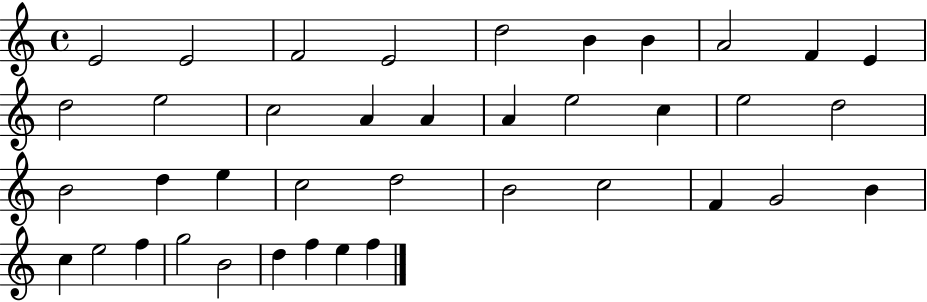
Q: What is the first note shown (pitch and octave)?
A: E4